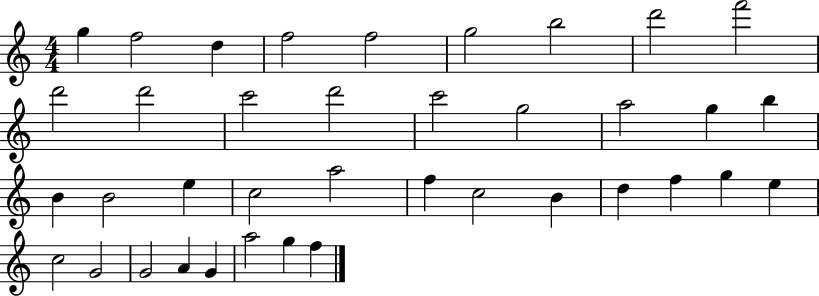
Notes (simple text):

G5/q F5/h D5/q F5/h F5/h G5/h B5/h D6/h F6/h D6/h D6/h C6/h D6/h C6/h G5/h A5/h G5/q B5/q B4/q B4/h E5/q C5/h A5/h F5/q C5/h B4/q D5/q F5/q G5/q E5/q C5/h G4/h G4/h A4/q G4/q A5/h G5/q F5/q